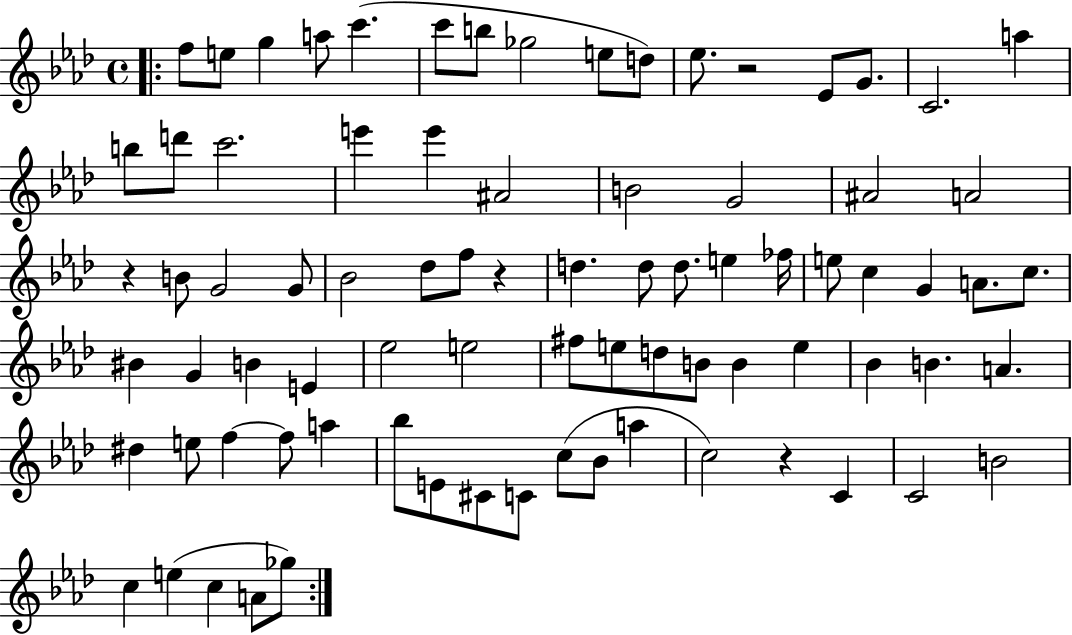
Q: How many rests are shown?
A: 4